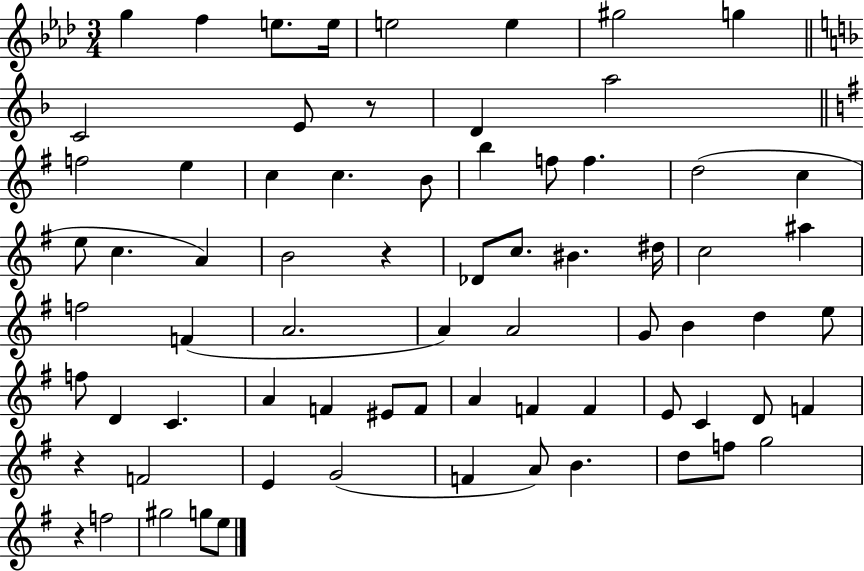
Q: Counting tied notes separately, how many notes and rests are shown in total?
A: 72